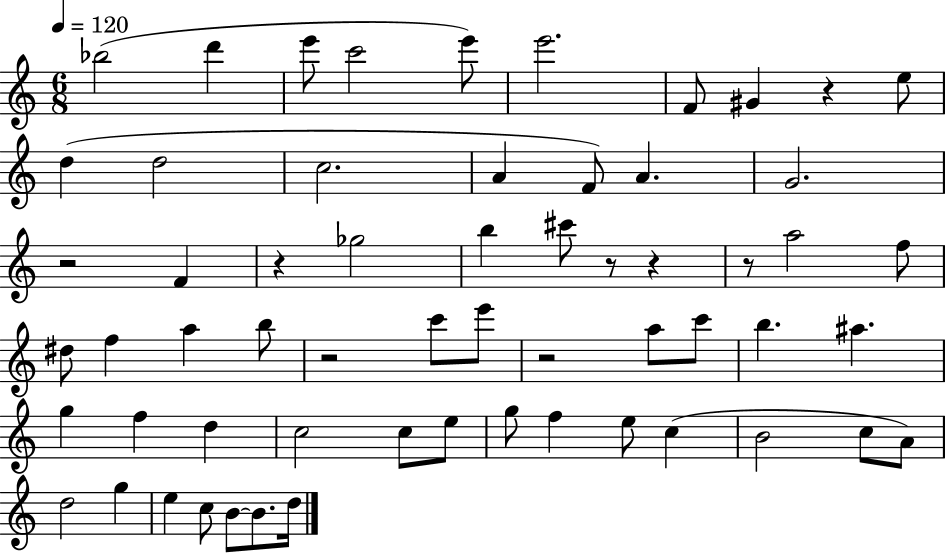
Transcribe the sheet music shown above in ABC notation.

X:1
T:
M:6/8
L:1/8
Q:1/4=120
K:C
(_b4 d'2 | e' c'4 e') | e'6 | F ^G2 z2 e |
(d2 d4 | c6 | A2 F) A3 | G6 |
z4 F2 | z2 _g4 | b2 ^c' z z2 | z a4 f |
^d f2 a2 b | z4 c' e' | z4 a c' | b3 ^a3 |
g2 f2 d2 | c4 c e | g f2 e (c2 | B4 c A) |
d4 g2 | e2 c B- B3/2 d/2 |]